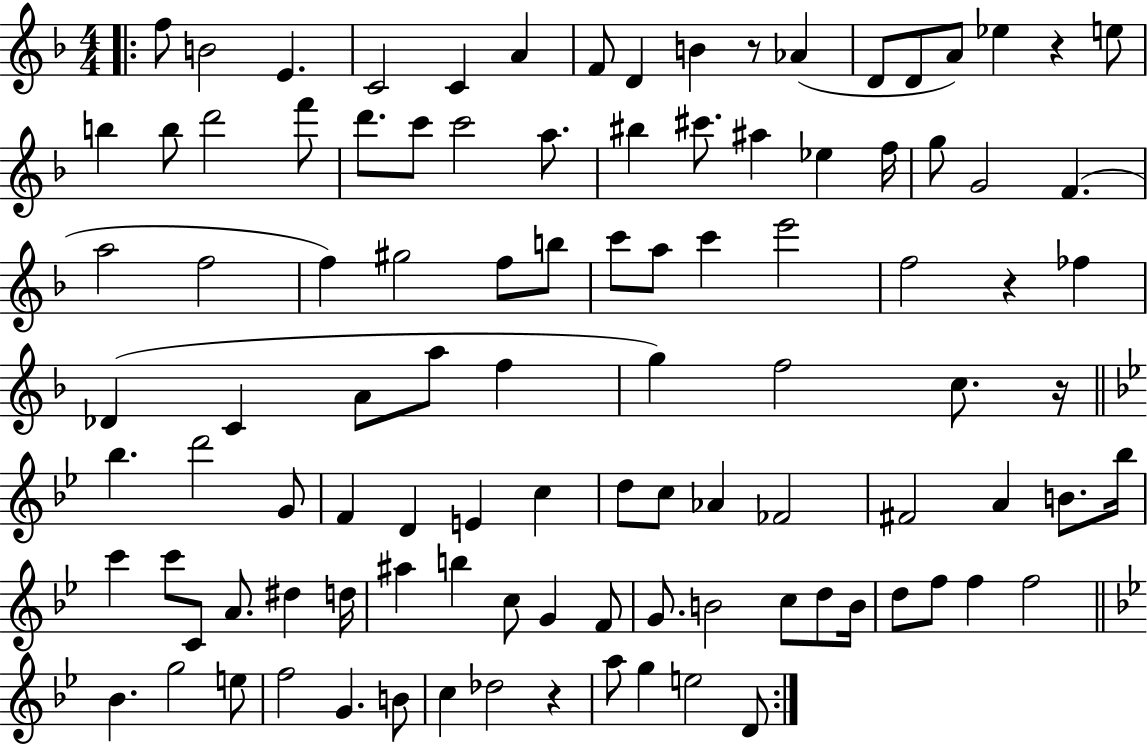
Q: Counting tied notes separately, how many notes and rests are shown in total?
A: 103